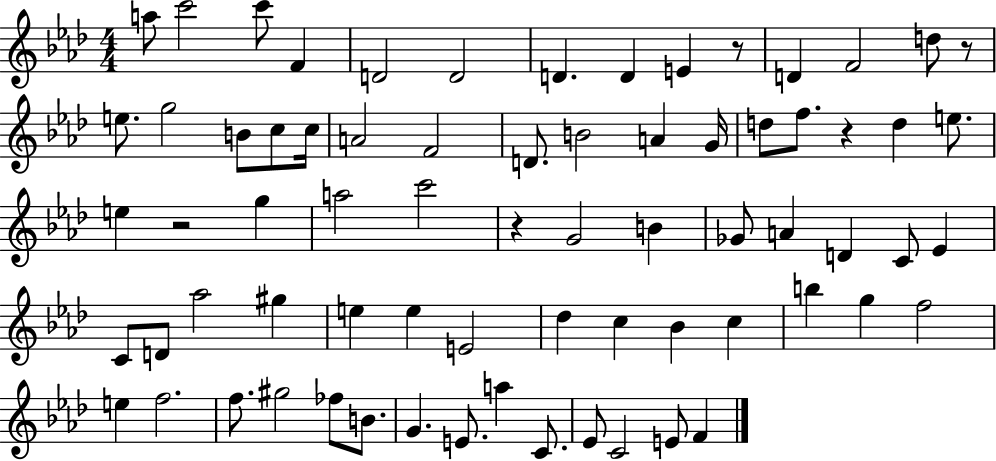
A5/e C6/h C6/e F4/q D4/h D4/h D4/q. D4/q E4/q R/e D4/q F4/h D5/e R/e E5/e. G5/h B4/e C5/e C5/s A4/h F4/h D4/e. B4/h A4/q G4/s D5/e F5/e. R/q D5/q E5/e. E5/q R/h G5/q A5/h C6/h R/q G4/h B4/q Gb4/e A4/q D4/q C4/e Eb4/q C4/e D4/e Ab5/h G#5/q E5/q E5/q E4/h Db5/q C5/q Bb4/q C5/q B5/q G5/q F5/h E5/q F5/h. F5/e. G#5/h Fb5/e B4/e. G4/q. E4/e. A5/q C4/e. Eb4/e C4/h E4/e F4/q